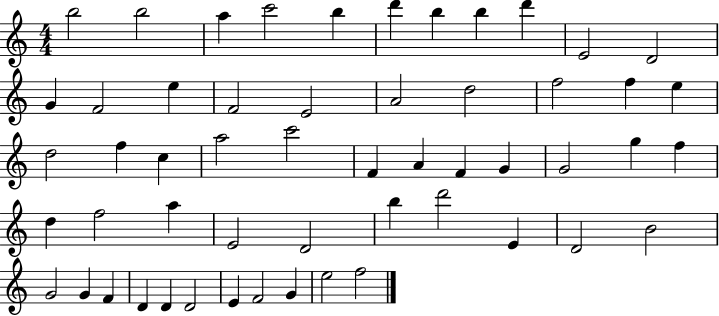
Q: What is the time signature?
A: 4/4